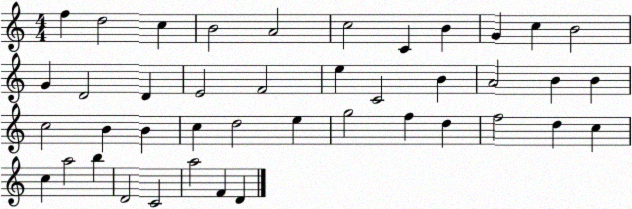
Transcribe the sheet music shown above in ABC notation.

X:1
T:
M:4/4
L:1/8
K:C
f2 d4 c2 | B4 A4 | c4 C2 B2 | G2 c2 B4 |
G2 D4 D2 | E4 F4 | e2 C4 B2 | A4 B2 B2 |
c4 B2 B2 | c2 d4 e2 | g4 f2 d2 | f4 d2 c2 |
c2 a4 b2 | D4 C4 | a4 F2 D2 |]